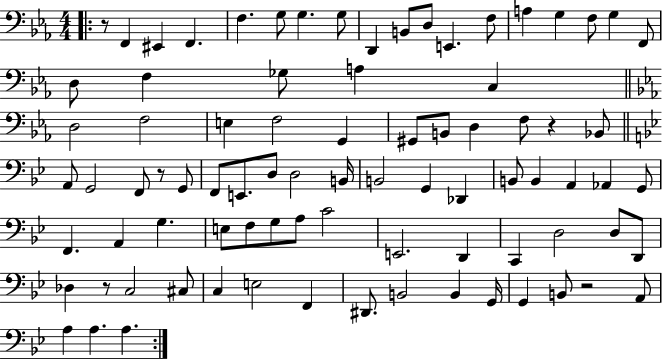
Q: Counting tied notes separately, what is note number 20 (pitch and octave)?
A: Gb3